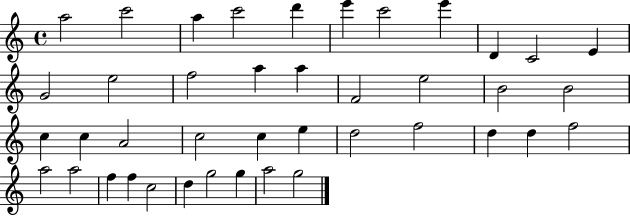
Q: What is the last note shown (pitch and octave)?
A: G5